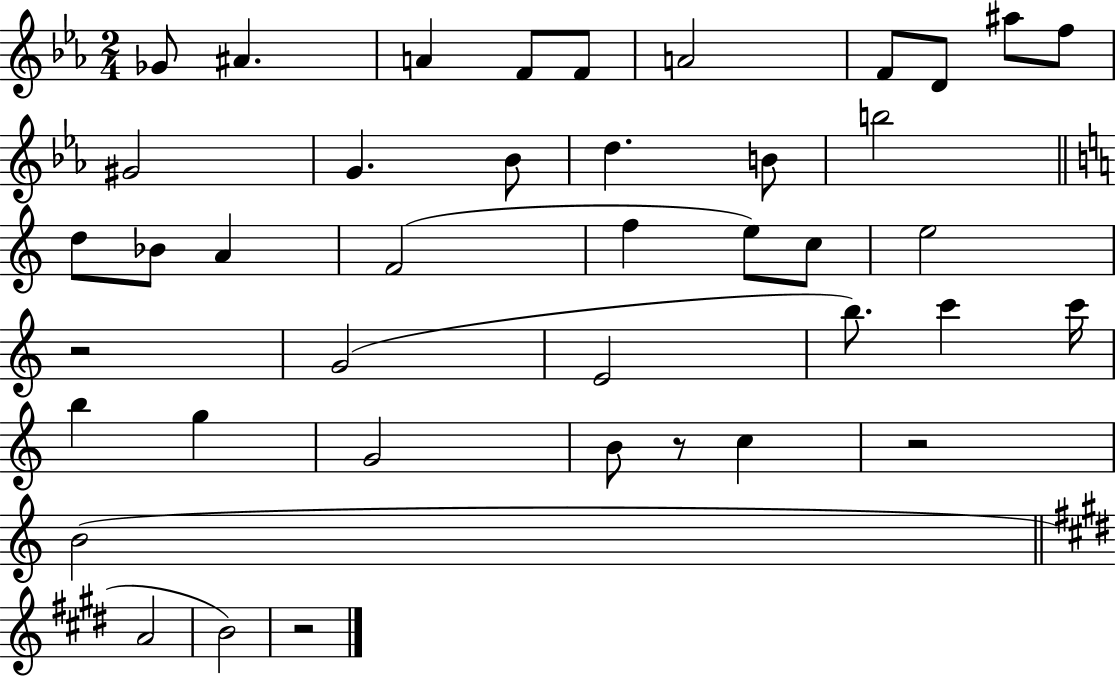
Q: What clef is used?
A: treble